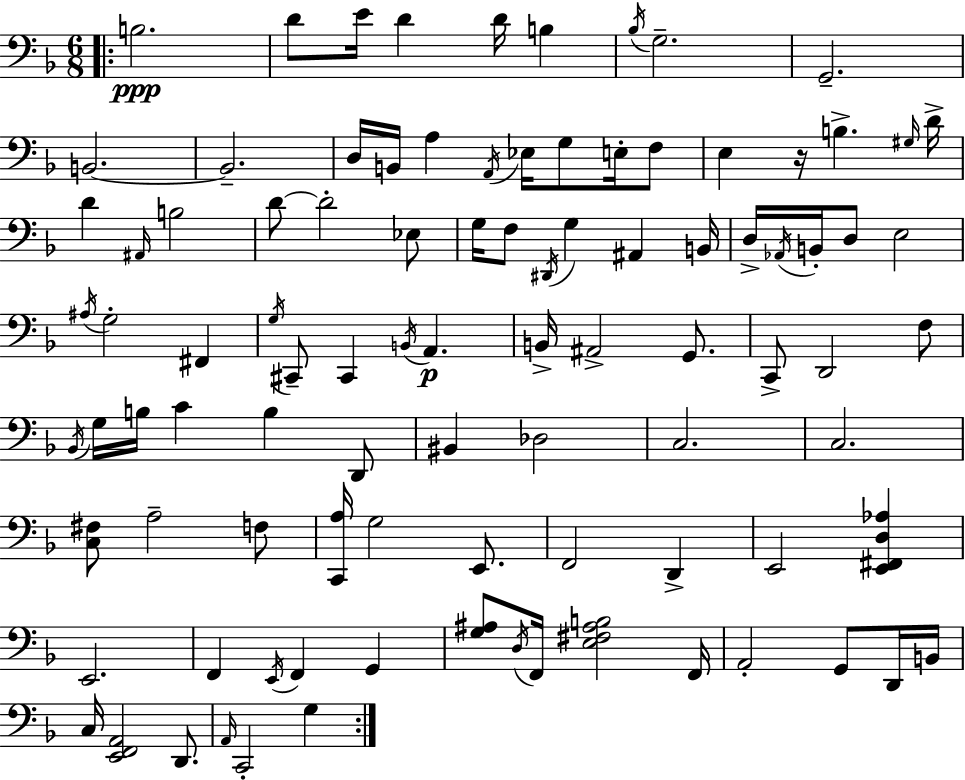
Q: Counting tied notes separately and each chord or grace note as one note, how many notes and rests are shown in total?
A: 95